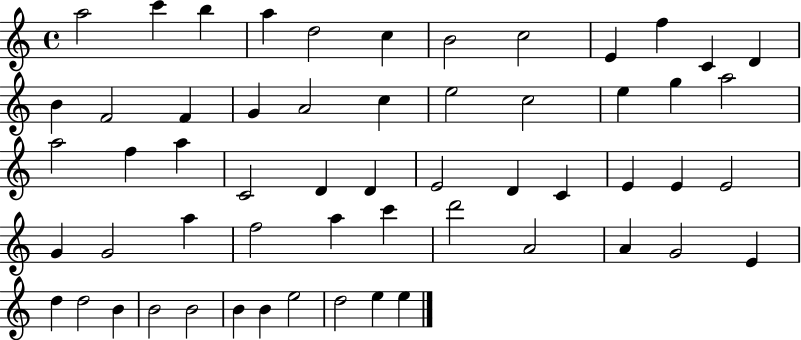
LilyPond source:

{
  \clef treble
  \time 4/4
  \defaultTimeSignature
  \key c \major
  a''2 c'''4 b''4 | a''4 d''2 c''4 | b'2 c''2 | e'4 f''4 c'4 d'4 | \break b'4 f'2 f'4 | g'4 a'2 c''4 | e''2 c''2 | e''4 g''4 a''2 | \break a''2 f''4 a''4 | c'2 d'4 d'4 | e'2 d'4 c'4 | e'4 e'4 e'2 | \break g'4 g'2 a''4 | f''2 a''4 c'''4 | d'''2 a'2 | a'4 g'2 e'4 | \break d''4 d''2 b'4 | b'2 b'2 | b'4 b'4 e''2 | d''2 e''4 e''4 | \break \bar "|."
}